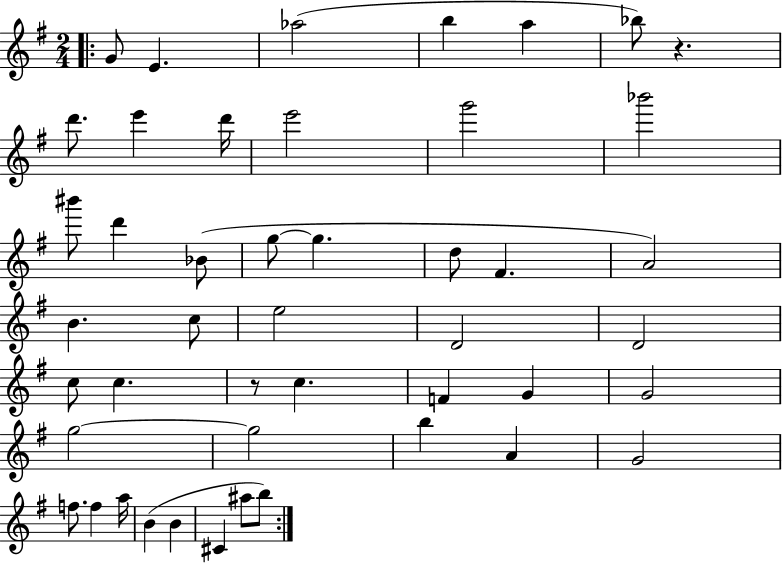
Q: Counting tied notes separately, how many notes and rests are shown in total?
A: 46